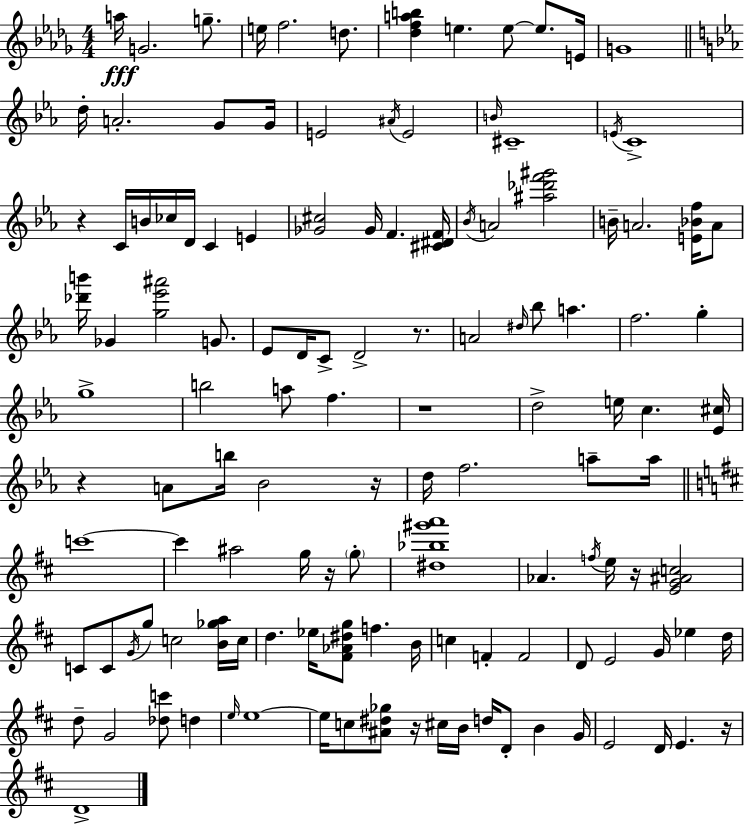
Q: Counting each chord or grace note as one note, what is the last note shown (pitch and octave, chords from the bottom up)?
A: D4